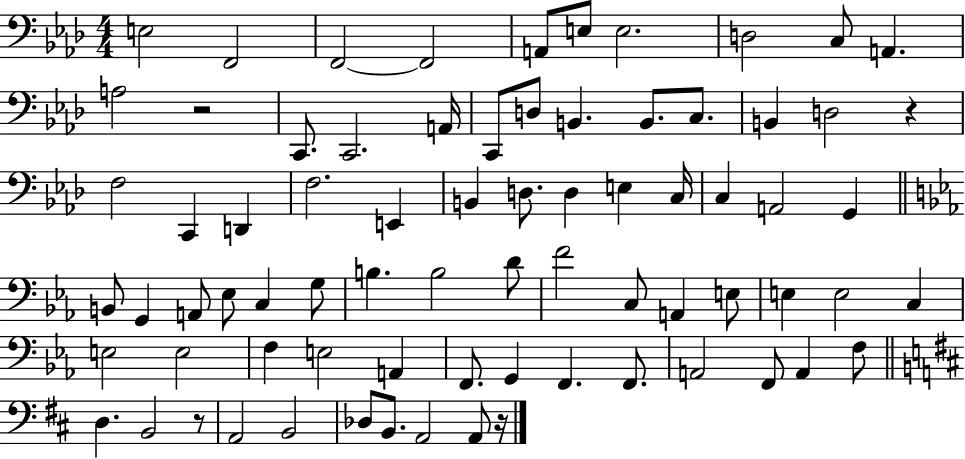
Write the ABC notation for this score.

X:1
T:
M:4/4
L:1/8
K:Ab clef=bass
=E,4 F,,4 | F,,4- F,,4 | =A,, =E, =E,6 | =D,4 C, =A,,3 |
=A,4 z4 | C,,3/2 C,,6 =A,,/2 | C,, =D, =B,,3 =B,,3/2 C,3/2 | =B,,2 =D,4 z2 |
F,4 C,,2 =D,,2 | F,6 =E,,2 | =B,,2 =D,3/2 =D,2 =E,2 C,/2 | C,2 =A,,4 G,,2 ||
K:Cm clef=bass
=B,, G,,2 =A,, E, C,2 G, | =B,3 =B,4 D | F4 C, =A,,2 =E, | =E,2 =E,4 C,2 |
=E,4 =E,4 | F,2 =E,4 =A,,2 | F,,3/2 G,,2 F,,3 F,,3/2 | =A,,4 F,, =A,,2 F, ||
K:Bm clef=bass
D,3 B,,4 z | A,,4 B,,4 | _D, B,,3/2 A,,4 A,, z/2 |]